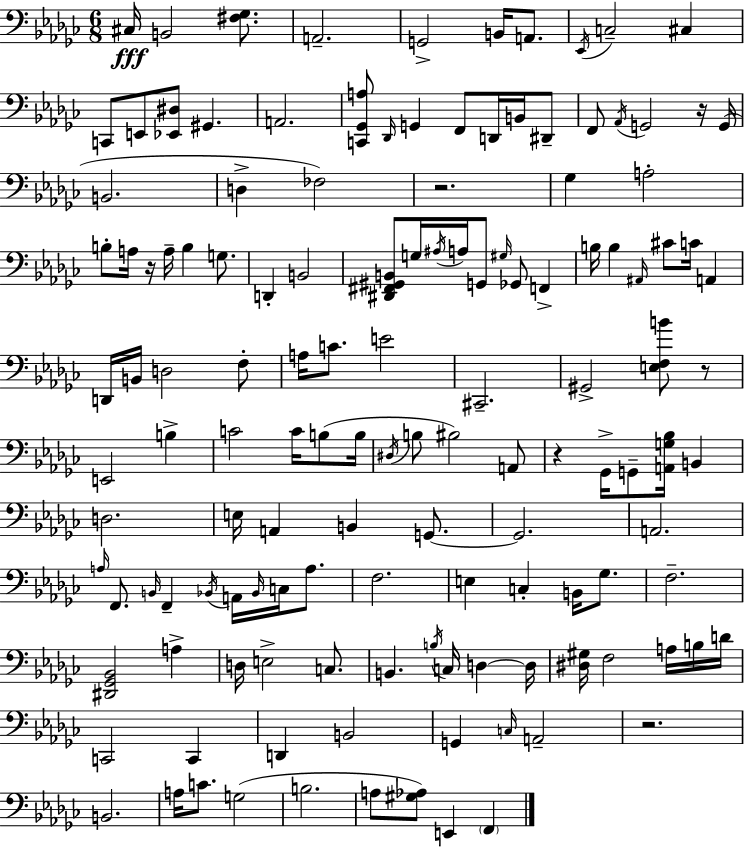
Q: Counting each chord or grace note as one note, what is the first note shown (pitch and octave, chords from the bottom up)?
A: C#3